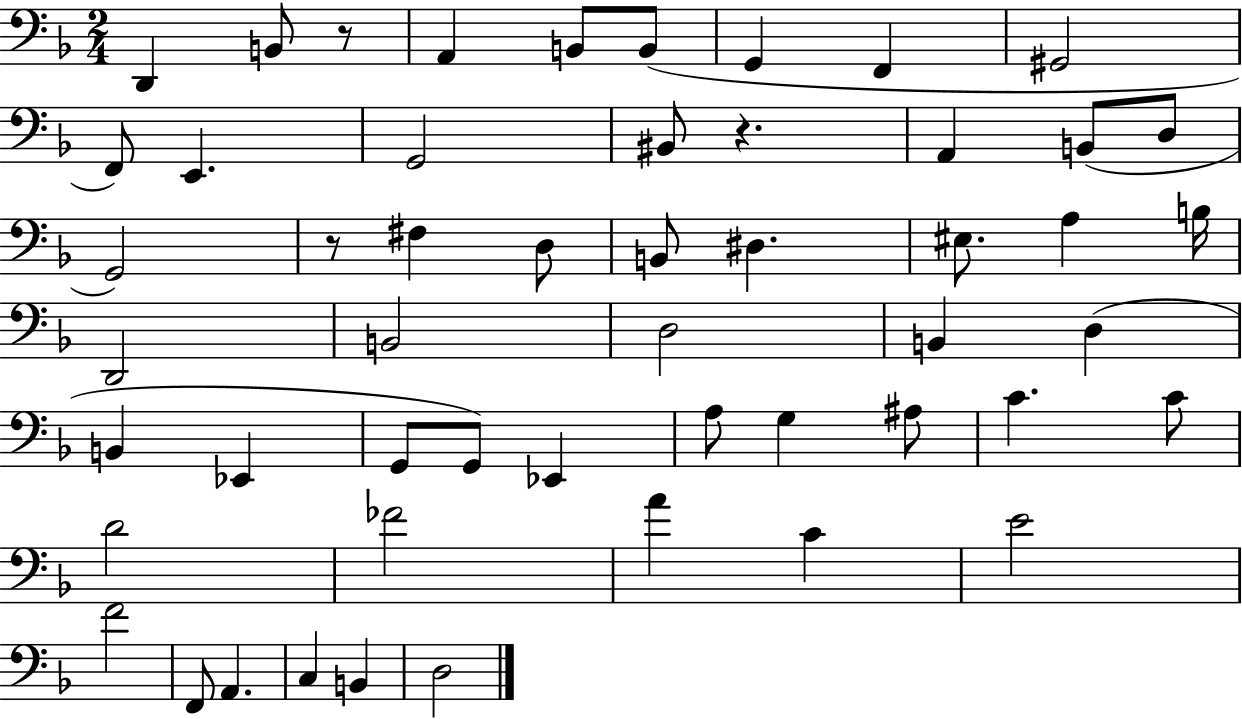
X:1
T:
M:2/4
L:1/8
K:F clef=bass
D,,2 =B,, z | A,,2 =B,, (=B,, | G,,2 F,,2 | ^G,,4 |
F,,) E,,3 | G,,4 | ^B,, z3 | A,,2 (=B,, D, |
G,,4) | z ^F,2 D, | =B,, ^D,3 | ^E,3/2 A,2 =B,/2 |
D,,4 | =B,,4 | D,4 | =B,,2 (D,2 |
=B,,2 _E,,2 | G,, G,,) _E,,2 | A, G,2 ^A, | C3 C |
D4 | _F4 | A2 C2 | E4 |
F4 | F,, A,,3 | C,2 =B,,2 | D,4 |]